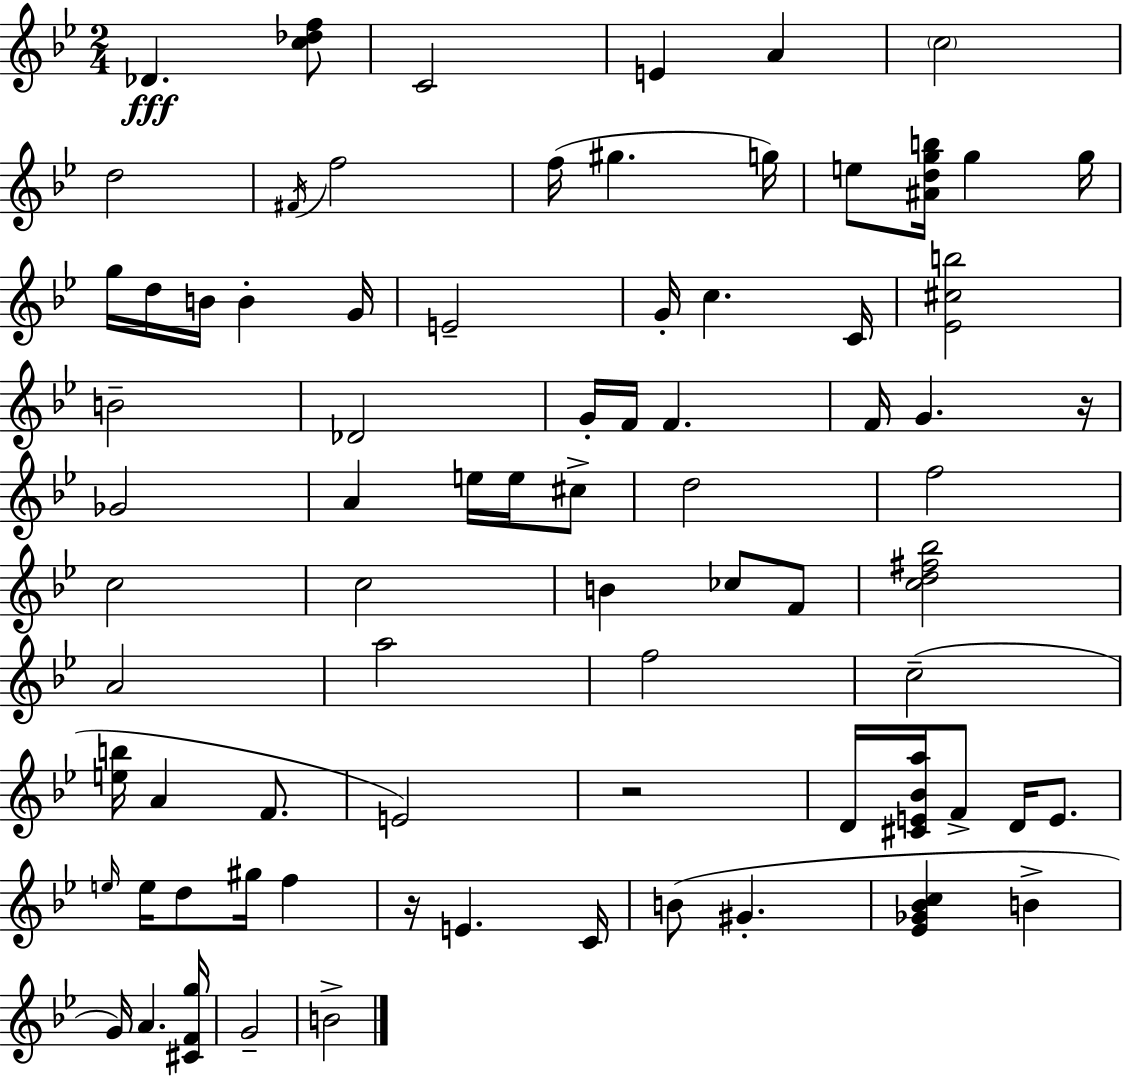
X:1
T:
M:2/4
L:1/8
K:Bb
!fff!_D3 [c_df] | C4 | =E2 A2 | c4 |
d4 | {/^F/2} =f4 | (f/2 ^g3 =g/2) | =e [^Adg=b]/2 g2 g/2 |
g/2 d/2 =B/2 .=B2 G/2 | !tenuto!=E4 | .G/2 c3 C/2 | [E^c=b]4 |
!tenuto!=B4 | _D4 | .G/2 F/2 F3 | F/2 G3 z/2 |
_G4 | A2 =e/2 =e/2 !accent!^c | d4 | f4 |
c4 | c4 | =B2 _c F | [cd^fb]4 |
A4 | a4 | f4 | (!tenuto!c4 |
[=e=b]/2 A2 F3/2 | =E4) | z4 | D/2 [^C=EBa]/2 !accent!F D/2 =E3/2 |
{=e/2} =e/2 d ^g/2 f2 | z/2 =E3 C/2 | (=B .^G3 | [E_GBc]2 !accent!=B2 |
G/2) A3 [^CFg]/2 | !tenuto!G4 | !accent!=B4 |]